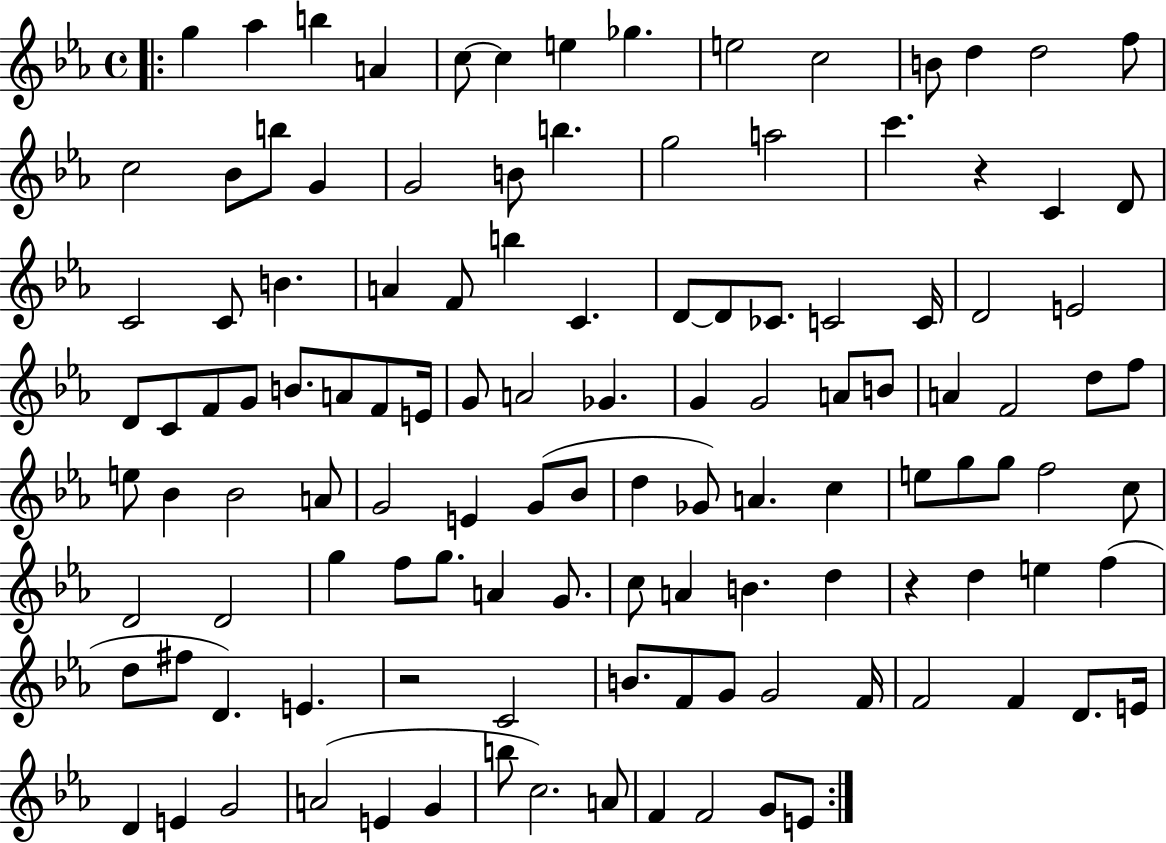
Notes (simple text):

G5/q Ab5/q B5/q A4/q C5/e C5/q E5/q Gb5/q. E5/h C5/h B4/e D5/q D5/h F5/e C5/h Bb4/e B5/e G4/q G4/h B4/e B5/q. G5/h A5/h C6/q. R/q C4/q D4/e C4/h C4/e B4/q. A4/q F4/e B5/q C4/q. D4/e D4/e Cb4/e. C4/h C4/s D4/h E4/h D4/e C4/e F4/e G4/e B4/e. A4/e F4/e E4/s G4/e A4/h Gb4/q. G4/q G4/h A4/e B4/e A4/q F4/h D5/e F5/e E5/e Bb4/q Bb4/h A4/e G4/h E4/q G4/e Bb4/e D5/q Gb4/e A4/q. C5/q E5/e G5/e G5/e F5/h C5/e D4/h D4/h G5/q F5/e G5/e. A4/q G4/e. C5/e A4/q B4/q. D5/q R/q D5/q E5/q F5/q D5/e F#5/e D4/q. E4/q. R/h C4/h B4/e. F4/e G4/e G4/h F4/s F4/h F4/q D4/e. E4/s D4/q E4/q G4/h A4/h E4/q G4/q B5/e C5/h. A4/e F4/q F4/h G4/e E4/e